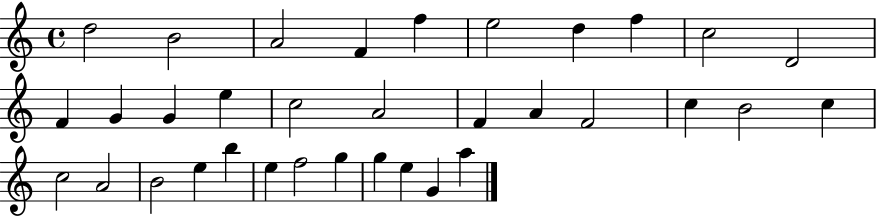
X:1
T:
M:C
L:1/8
K:C
d4 B4 | A4 F2 f2 | e4 d2 f2 | c4 D4 |
F2 G2 G2 e2 | c4 A4 | F2 A2 F4 | c2 B4 c2 |
c4 A4 | B4 e2 b2 | e2 f4 g2 | g2 e2 G2 a2 |]